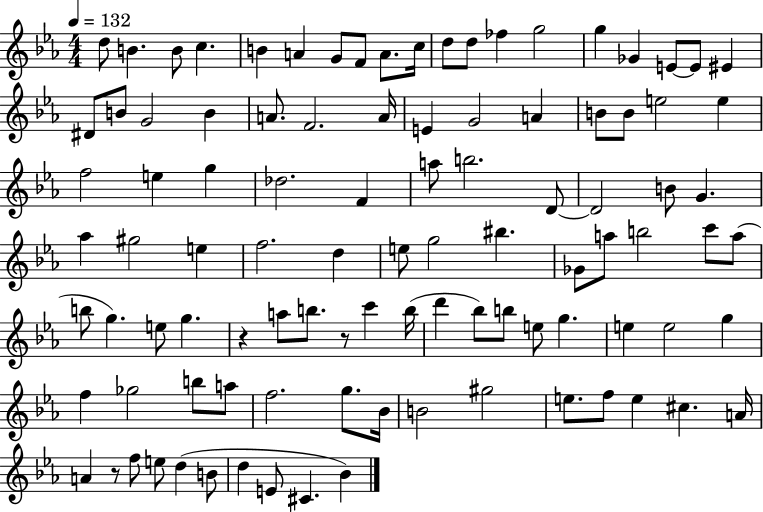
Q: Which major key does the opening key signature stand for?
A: Eb major